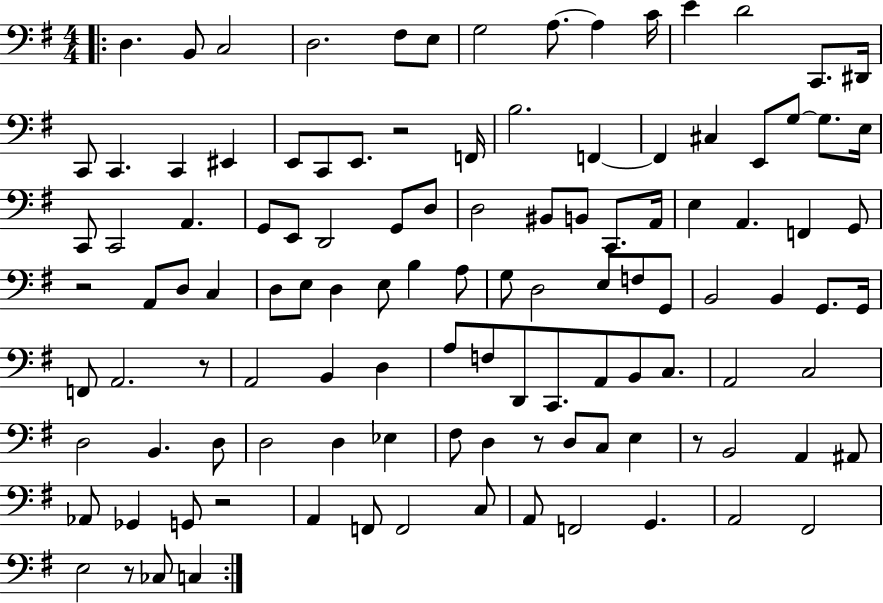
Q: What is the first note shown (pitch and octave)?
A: D3